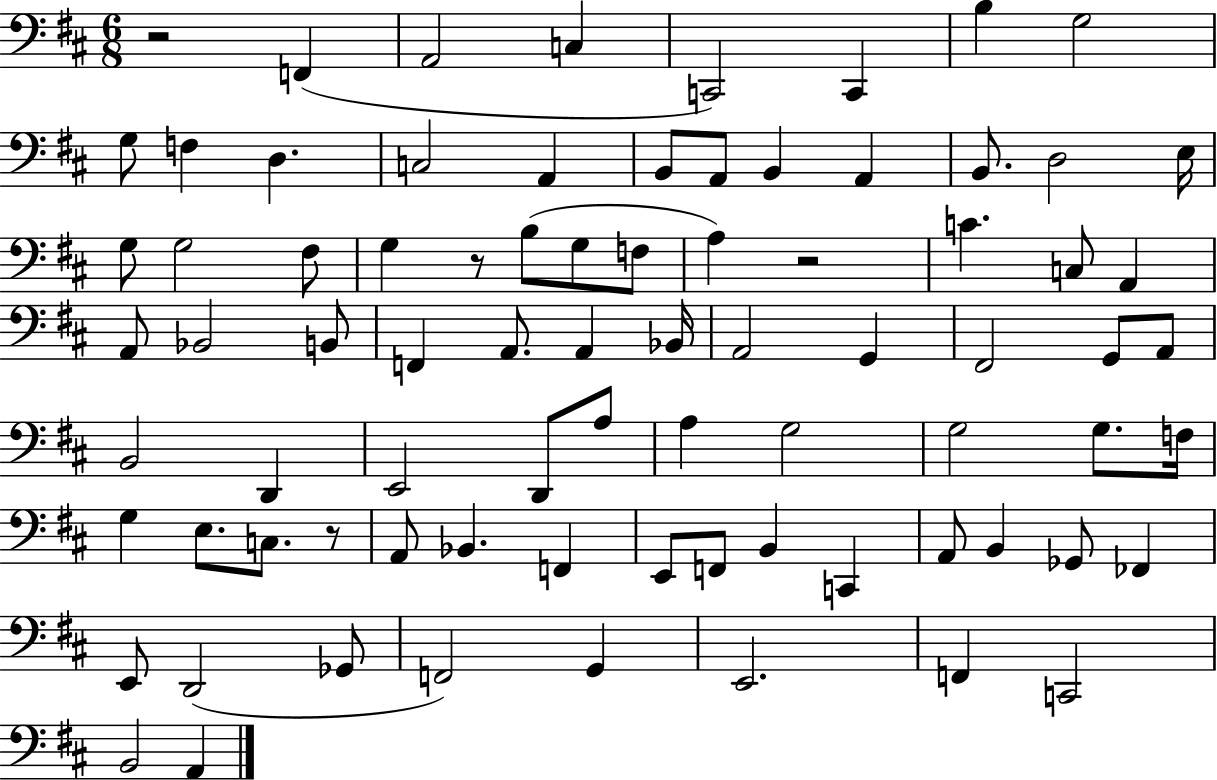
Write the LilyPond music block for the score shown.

{
  \clef bass
  \numericTimeSignature
  \time 6/8
  \key d \major
  r2 f,4( | a,2 c4 | c,2) c,4 | b4 g2 | \break g8 f4 d4. | c2 a,4 | b,8 a,8 b,4 a,4 | b,8. d2 e16 | \break g8 g2 fis8 | g4 r8 b8( g8 f8 | a4) r2 | c'4. c8 a,4 | \break a,8 bes,2 b,8 | f,4 a,8. a,4 bes,16 | a,2 g,4 | fis,2 g,8 a,8 | \break b,2 d,4 | e,2 d,8 a8 | a4 g2 | g2 g8. f16 | \break g4 e8. c8. r8 | a,8 bes,4. f,4 | e,8 f,8 b,4 c,4 | a,8 b,4 ges,8 fes,4 | \break e,8 d,2( ges,8 | f,2) g,4 | e,2. | f,4 c,2 | \break b,2 a,4 | \bar "|."
}